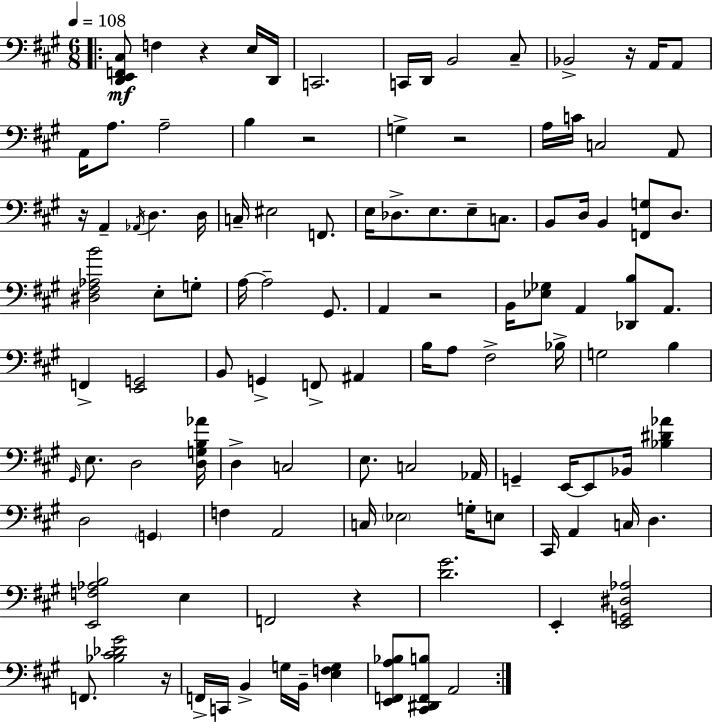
[D2,E2,F2,C#3]/e F3/q R/q E3/s D2/s C2/h. C2/s D2/s B2/h C#3/e Bb2/h R/s A2/s A2/e A2/s A3/e. A3/h B3/q R/h G3/q R/h A3/s C4/s C3/h A2/e R/s A2/q {Ab2/s} D3/q. D3/s C3/s E#3/h F2/e. E3/s Db3/e. E3/e. E3/e C3/e. B2/e D3/s B2/q [F2,G3]/e D3/e. [D#3,F#3,Ab3,B4]/h E3/e G3/e A3/s A3/h G#2/e. A2/q R/h B2/s [Eb3,Gb3]/e A2/q [Db2,B3]/e A2/e. F2/q [E2,G2]/h B2/e G2/q F2/e A#2/q B3/s A3/e F#3/h Bb3/s G3/h B3/q {G#2/s} E3/e. D3/h [D3,G3,B3,Ab4]/s D3/q C3/h E3/e. C3/h Ab2/s G2/q E2/s E2/e Bb2/s [Bb3,D#4,Ab4]/q D3/h G2/q F3/q A2/h C3/s Eb3/h G3/s E3/e C#2/s A2/q C3/s D3/q. [E2,F3,Ab3,B3]/h E3/q F2/h R/q [D4,G#4]/h. E2/q [E2,G2,D#3,Ab3]/h F2/e. [Bb3,C#4,Db4,G#4]/h R/s F2/s C2/s B2/q G3/s B2/s [E3,F3,G3]/q [E2,F2,A3,Bb3]/e [C#2,D#2,F2,B3]/e A2/h